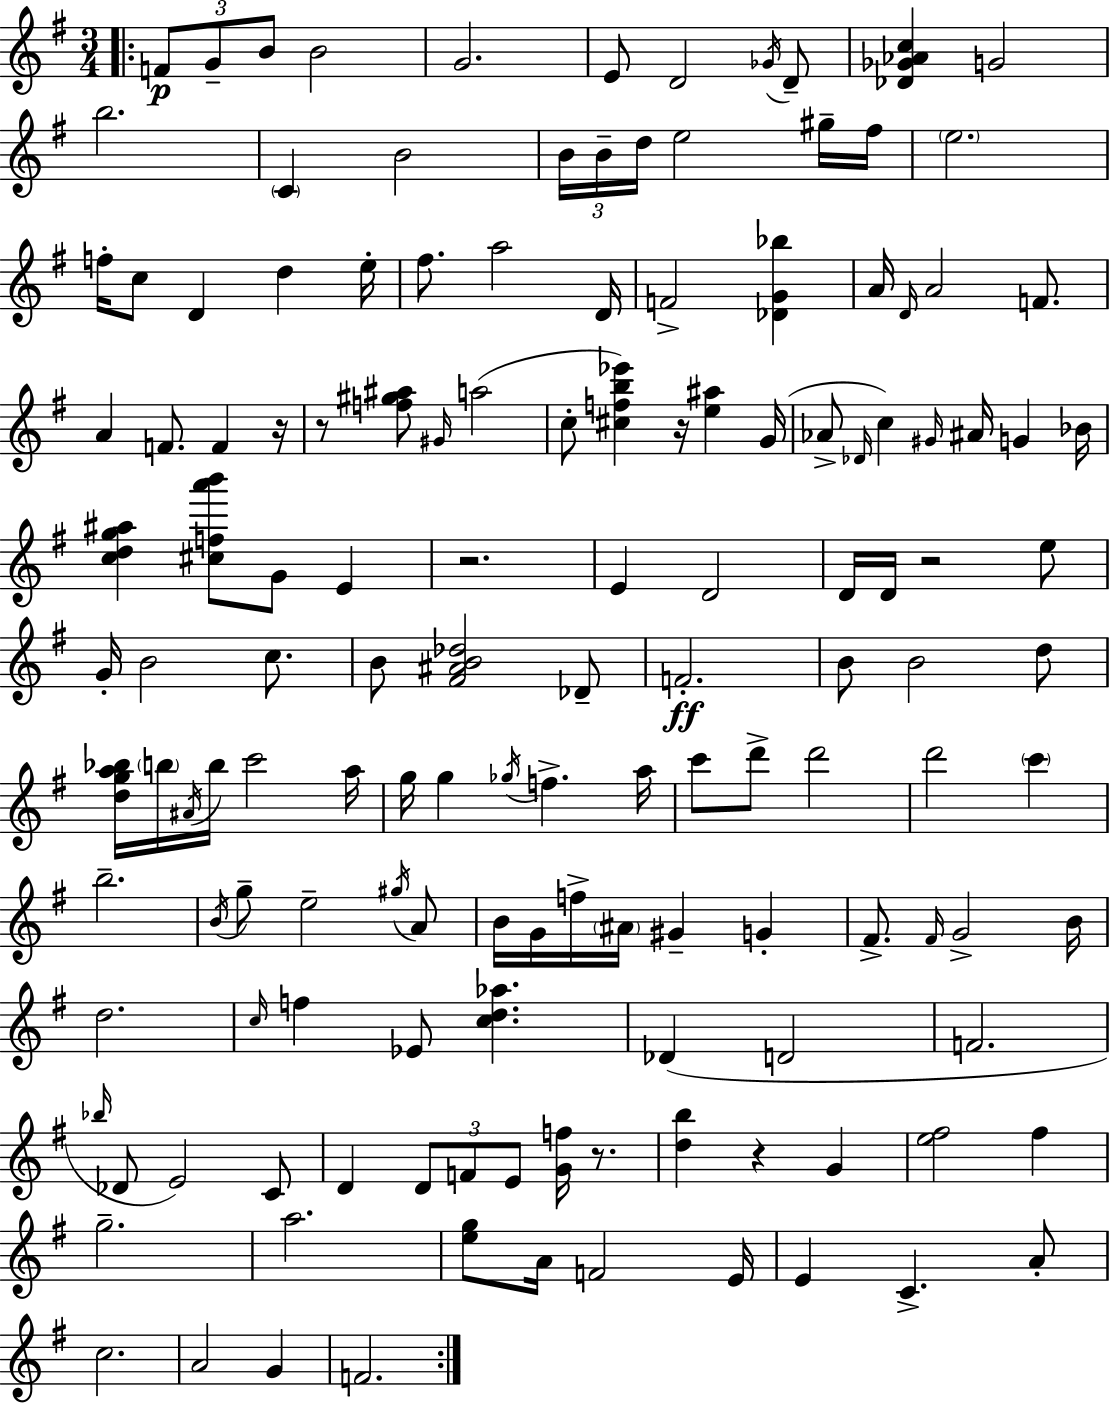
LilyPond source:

{
  \clef treble
  \numericTimeSignature
  \time 3/4
  \key e \minor
  \repeat volta 2 { \bar ".|:" \tuplet 3/2 { f'8\p g'8-- b'8 } b'2 | g'2. | e'8 d'2 \acciaccatura { ges'16 } d'8-- | <des' ges' aes' c''>4 g'2 | \break b''2. | \parenthesize c'4 b'2 | \tuplet 3/2 { b'16 b'16-- d''16 } e''2 gis''16-- fis''16 | \parenthesize e''2. | \break f''16-. c''8 d'4 d''4 e''16-. | fis''8. a''2 d'16 | f'2-> <des' g' bes''>4 | a'16 \grace { d'16 } a'2 f'8. | \break a'4 f'8. f'4 r16 | r8 <f'' gis'' ais''>8 \grace { gis'16 } a''2( | c''8-. <cis'' f'' b'' ees'''>4) r16 <e'' ais''>4 g'16( | aes'8-> \grace { des'16 }) c''4 \grace { gis'16 } ais'16 g'4 bes'16 | \break <c'' d'' g'' ais''>4 <cis'' f'' a''' b'''>8 g'8 e'4 | r2. | e'4 d'2 | d'16 d'16 r2 e''8 | \break g'16-. b'2 c''8. | b'8 <fis' ais' b' des''>2 des'8-- | f'2.-.\ff | b'8 b'2 d''8 | \break <d'' g'' a'' bes''>16 \parenthesize b''16 \acciaccatura { ais'16 } b''16 c'''2 a''16 | g''16 g''4 \acciaccatura { ges''16 } f''4.-> a''16 | c'''8 d'''8-> d'''2 | d'''2 \parenthesize c'''4 | \break b''2.-- | \acciaccatura { b'16 } g''8-- e''2-- \acciaccatura { gis''16 } a'8 | b'16 g'16 f''16-> \parenthesize ais'16 gis'4-- g'4-. | fis'8.-> \grace { fis'16 } g'2-> b'16 | \break d''2. | \grace { c''16 } f''4 ees'8 <c'' d'' aes''>4. | des'4( d'2 | f'2. | \break \grace { bes''16 } des'8 e'2) c'8 | d'4 \tuplet 3/2 { d'8 f'8 e'8 } <g' f''>16 r8. | <d'' b''>4 r4 g'4 | <e'' fis''>2 fis''4 | \break g''2.-- | a''2. | <e'' g''>8 a'16 f'2 e'16 | e'4 c'4.-> a'8-. | \break c''2. | a'2 g'4 | f'2. | }
}